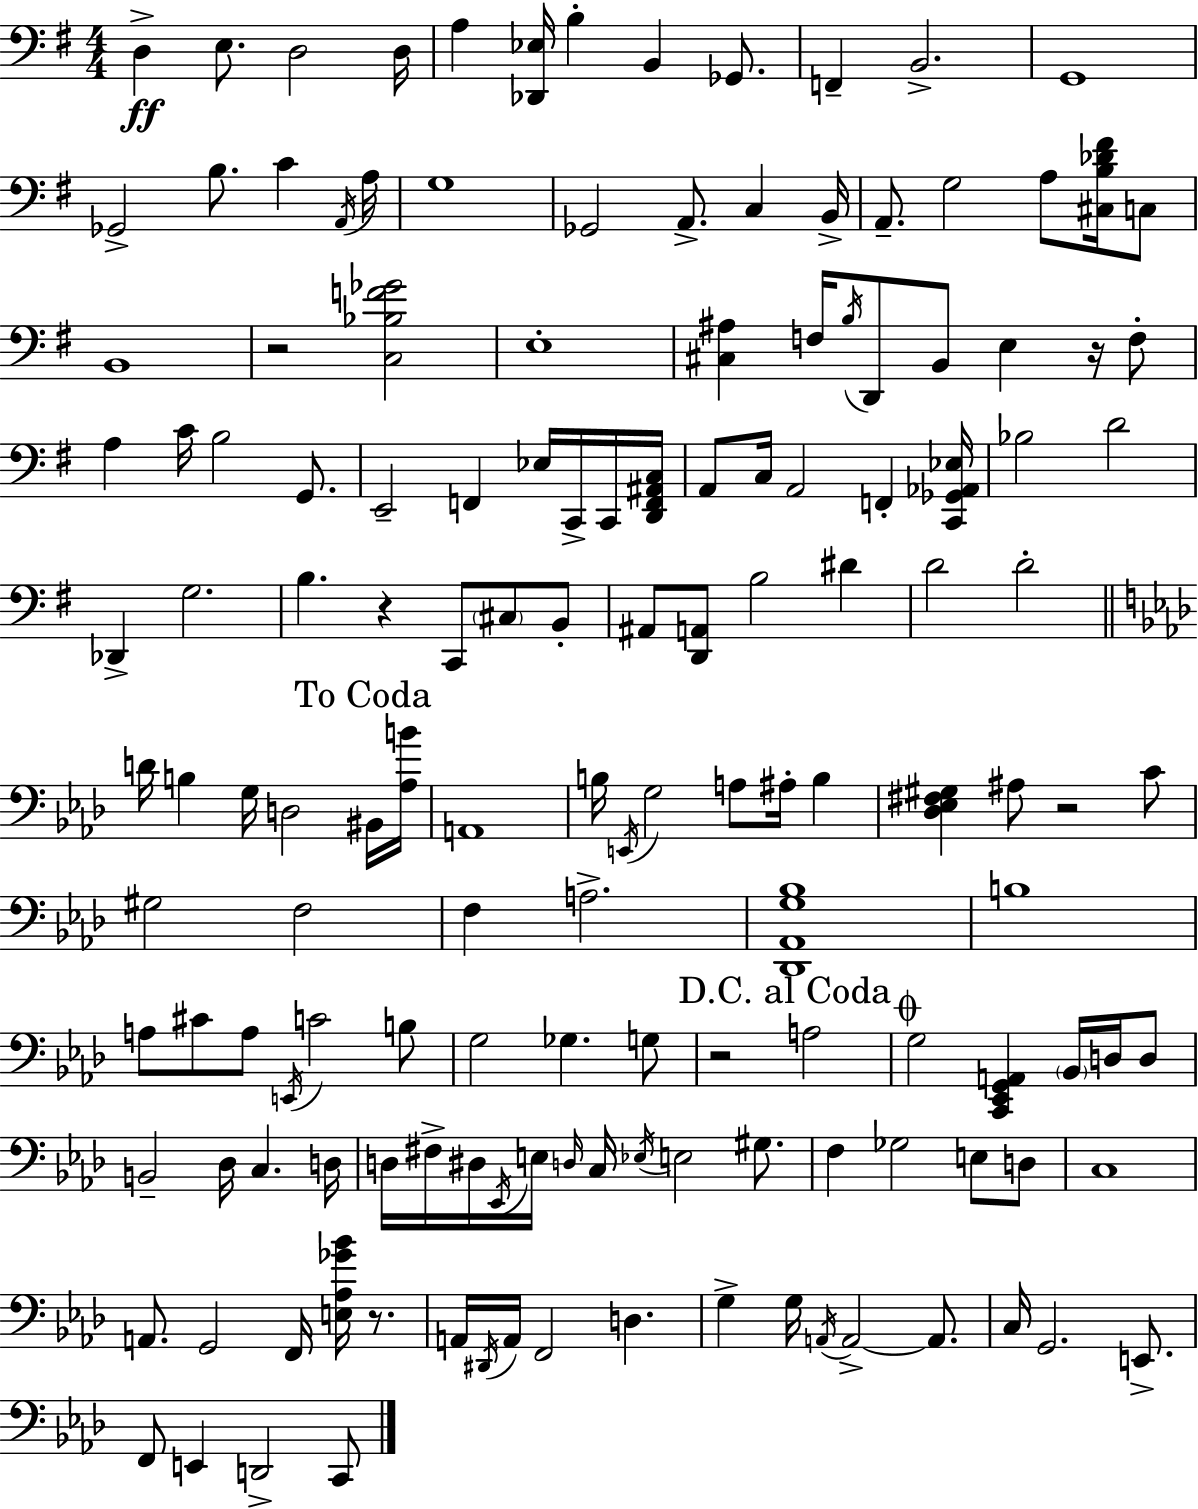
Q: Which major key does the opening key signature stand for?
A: G major